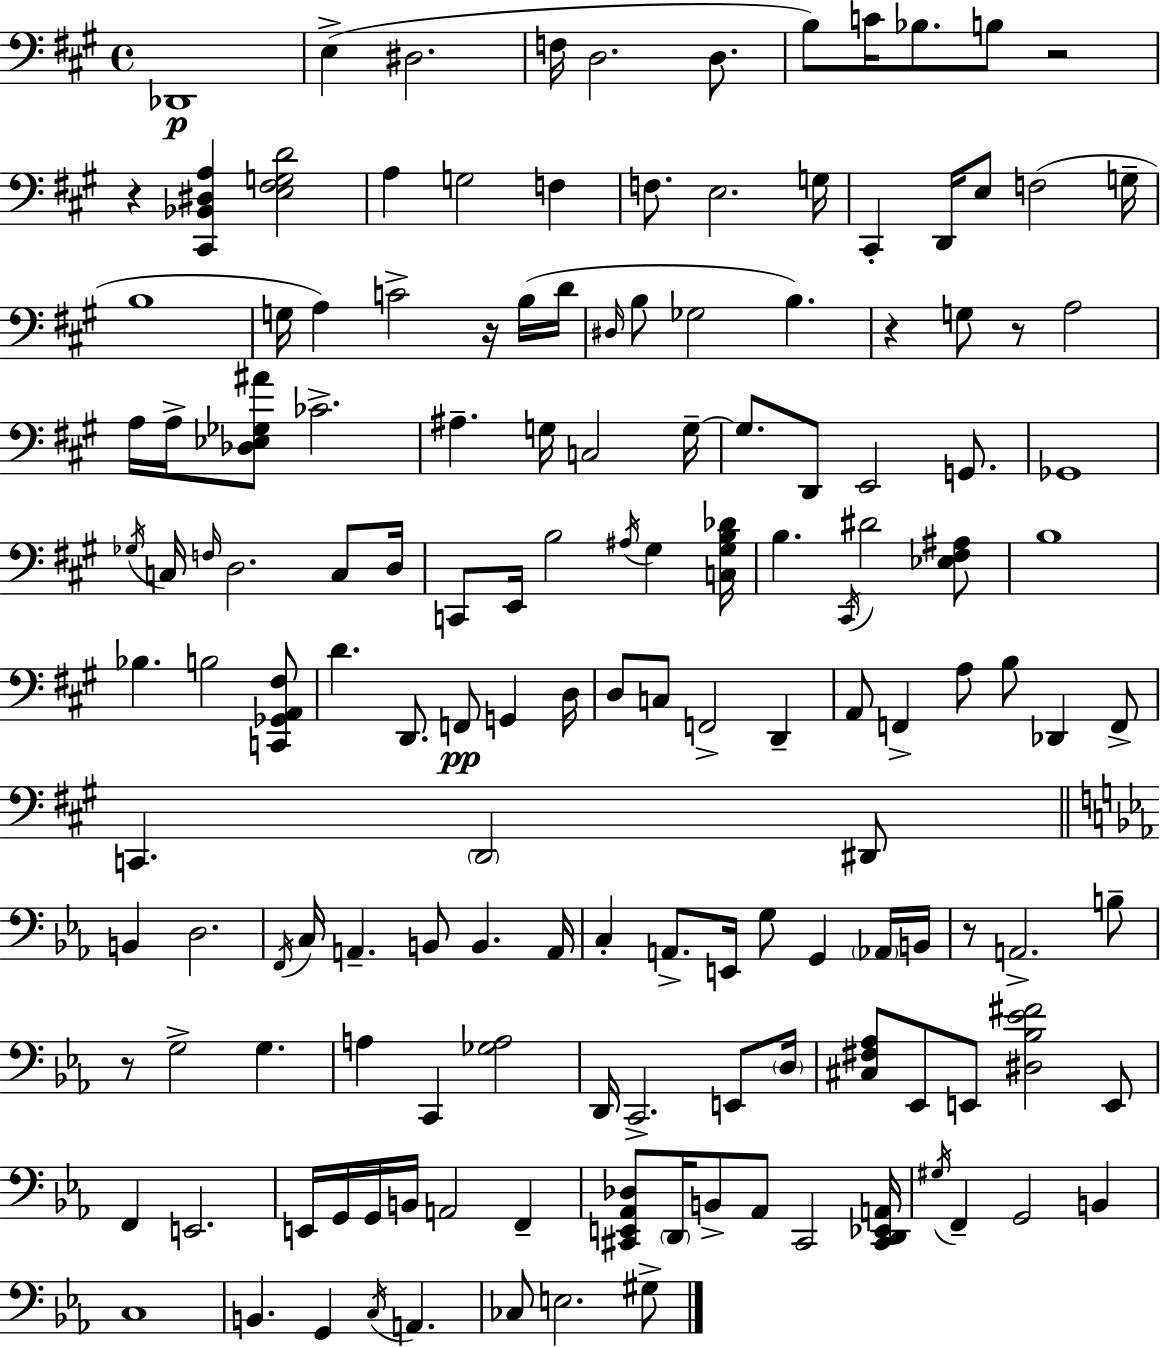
X:1
T:
M:C
L:1/8
K:A clef=bass
!p!_D,,8 | (!accent!E,2 ^D,6 | =F,/2 D,6 D,3/2 | B,) =C/2 _B,3/2 =B, z4 |
z2 [C,,_B,,^D,A,]2 [E,F,=G,=D]4 | A,2 =G,4 =F,2 | =F,3/2 E,6 =G,/2 | .C,,2 D,,/2 E, (=F,4 !tenuto!=G,/2 |
B,8 | =G,/2 A,2) !accent!=C4 z/2 (B,/2 D/2 | {^D,/2} B, _G,4 B,3) | z2 =G, z A,4 |
A,/2 !accent!A,/2 [_D,_E,_G,^A] !accent!_C6 | !tenuto!^A,3 =G,/2 =C,4 !tenuto!=G,/2- | =G,3/2 D,, E,,4 =G,,3/2 | _G,,8 |
{/_G,/2} =C,/2 {=F,/2} D,6 =C, D,/2 | =C,, E,,/2 B,4 {/^A,/2} G,2 [=C,G,B,_D]/2 | B,3 {/C,,/2} ^D4 [_E,F,^A,] | B,8 |
_B,3 =B,4 [=C,,_G,,A,,F,] | D3 D,,3/2 !pp!=F,, =G,,2 D,/2 | D, =C, !accent!=F,,4 !tenuto!D,,2 | A,, !accent!=F,,2 A, B, _D,,2 !accent!=F,, |
=C,,3 D,,4 ^D,, ||
K:Eb clef=bass
=B,,2 D,6 | {/F,,/2} C,/2 !tenuto!=A,,3 =B,, =B,,3 =A,,/2 | .C,2 !accent!=A,,3/2 =E,,/2 G, G,,2 _A,,/2 =B,,/2 | z !accent!=A,,6 !tenuto!=B, |
z !accent!G,4 G,3 | =A,2 C,,2 [_G,=A,]4 | D,,/2 !accent!C,,6 =E,, D,/2 | [^C,^F,A,] E,, =E,, [^D,B,_E^F]4 =E,, |
F,,2 =E,,6 | =E,,/2 G,,/2 G,,/2 =B,,/2 =A,,4 !tenuto!F,,2 | [^C,,=E,,A,,_D,] =D,,/2 !accent!=B,, A,, ^C,,4 [^C,,=D,,_E,,=A,,]/2 | {/^G,/2} !tenuto!F,,2 =G,,4 =B,,2 |
C,8 | =B,,3 G,,2 {/C,/2} =A,,3 | _C, =E,6 !accent!^G, |]